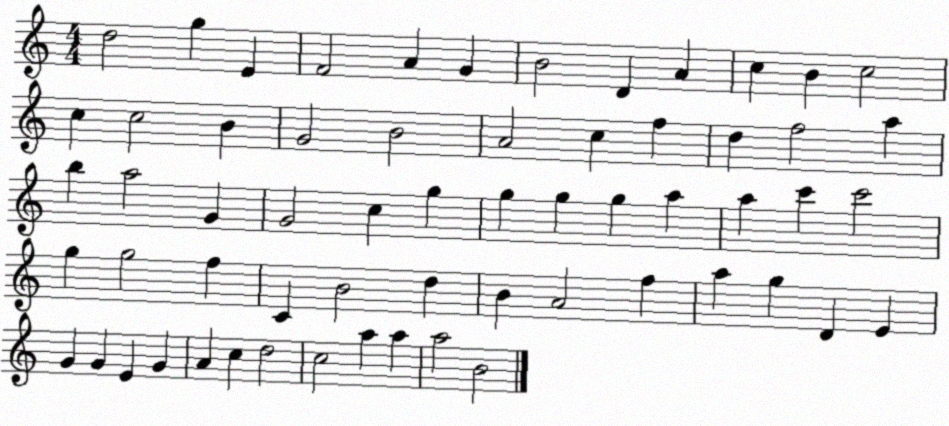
X:1
T:
M:4/4
L:1/8
K:C
d4 g2 E2 | F4 A2 G2 | B4 D2 A2 | c2 B2 c4 |
c2 c4 B2 | G4 B4 | A4 c2 f2 | d2 f4 a2 |
b2 a4 G2 | G4 c2 g2 | g2 g2 g2 a2 | a2 c'2 c'4 |
g2 g4 f2 | C2 B4 d2 | B2 A4 f2 | a2 g2 D2 E2 |
G2 G2 E2 G2 | A2 c2 d4 | c4 a2 a2 | a4 B4 |]